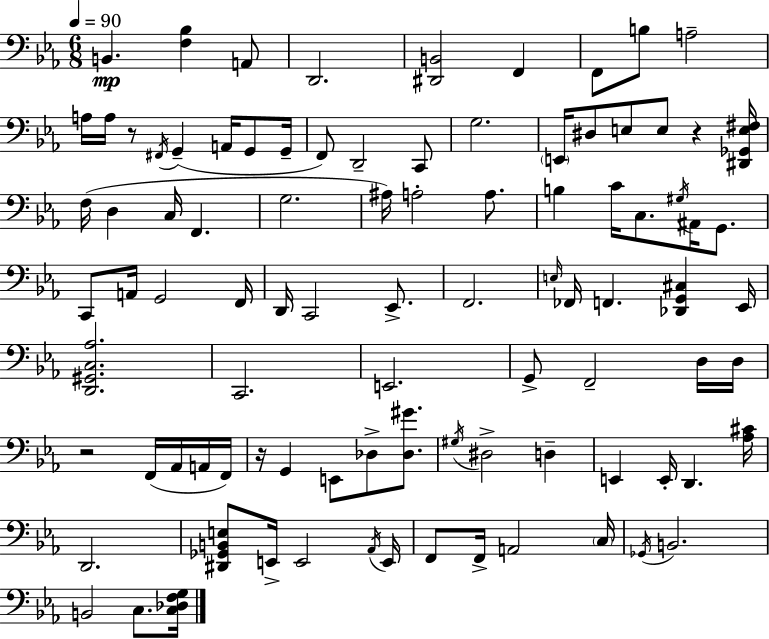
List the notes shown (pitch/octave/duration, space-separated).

B2/q. [F3,Bb3]/q A2/e D2/h. [D#2,B2]/h F2/q F2/e B3/e A3/h A3/s A3/s R/e {F#2/s} G2/q A2/s G2/e G2/s F2/e D2/h C2/e G3/h. E2/s D#3/e E3/e E3/e R/q [D#2,Gb2,E3,F#3]/s F3/s D3/q C3/s F2/q. G3/h. A#3/s A3/h A3/e. B3/q C4/s C3/e. {G#3/s} A#2/s G2/e. C2/e A2/s G2/h F2/s D2/s C2/h Eb2/e. F2/h. {E3/s} Fb2/s F2/q. [Db2,G2,C#3]/q Eb2/s [D2,G#2,C3,Ab3]/h. C2/h. E2/h. G2/e F2/h D3/s D3/s R/h F2/s Ab2/s A2/s F2/s R/s G2/q E2/e Db3/e [Db3,G#4]/e. {G#3/s} D#3/h D3/q E2/q E2/s D2/q. [Ab3,C#4]/s D2/h. [D#2,Gb2,B2,E3]/e E2/s E2/h {Ab2/s} E2/s F2/e F2/s A2/h C3/s {Gb2/s} B2/h. B2/h C3/e. [C3,Db3,F3,G3]/s